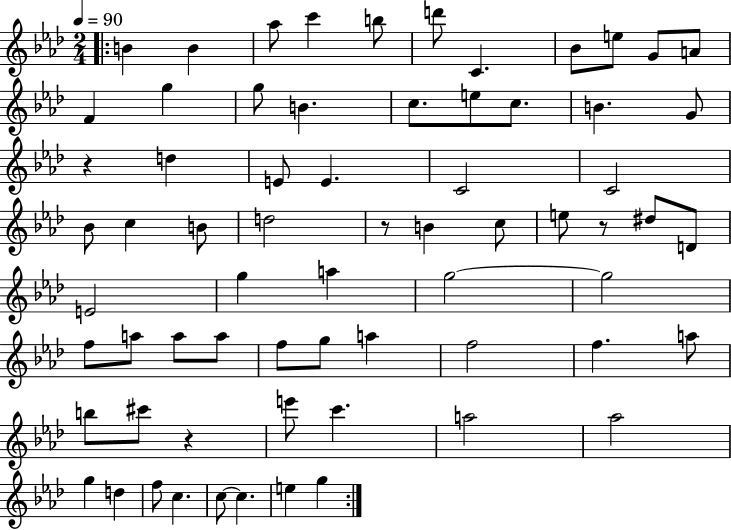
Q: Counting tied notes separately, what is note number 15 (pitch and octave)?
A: B4